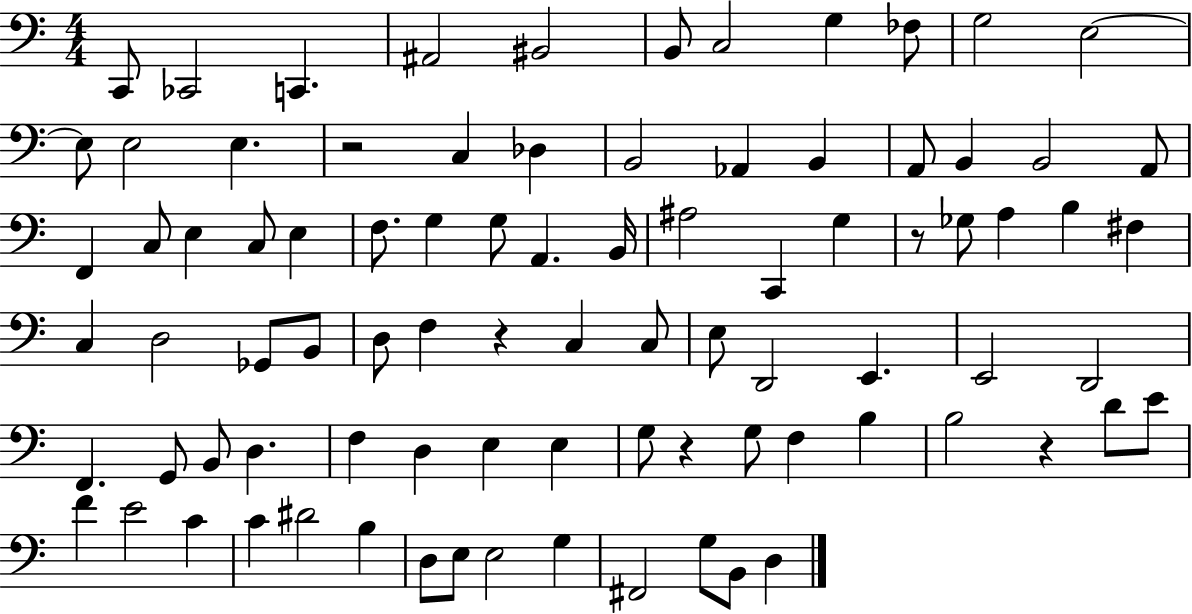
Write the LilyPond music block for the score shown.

{
  \clef bass
  \numericTimeSignature
  \time 4/4
  \key c \major
  c,8 ces,2 c,4. | ais,2 bis,2 | b,8 c2 g4 fes8 | g2 e2~ | \break e8 e2 e4. | r2 c4 des4 | b,2 aes,4 b,4 | a,8 b,4 b,2 a,8 | \break f,4 c8 e4 c8 e4 | f8. g4 g8 a,4. b,16 | ais2 c,4 g4 | r8 ges8 a4 b4 fis4 | \break c4 d2 ges,8 b,8 | d8 f4 r4 c4 c8 | e8 d,2 e,4. | e,2 d,2 | \break f,4. g,8 b,8 d4. | f4 d4 e4 e4 | g8 r4 g8 f4 b4 | b2 r4 d'8 e'8 | \break f'4 e'2 c'4 | c'4 dis'2 b4 | d8 e8 e2 g4 | fis,2 g8 b,8 d4 | \break \bar "|."
}